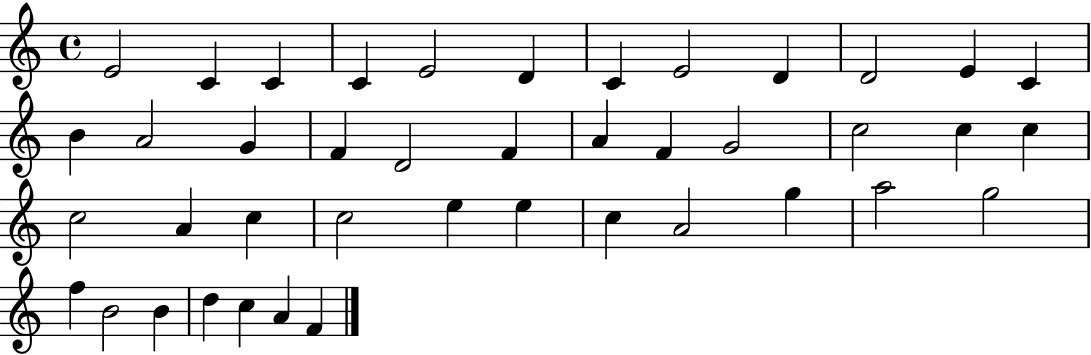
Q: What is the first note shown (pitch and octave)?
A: E4